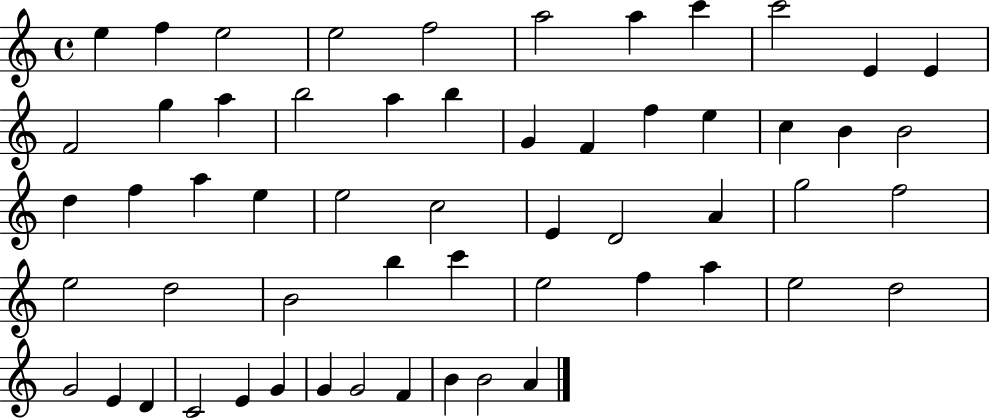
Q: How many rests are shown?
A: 0